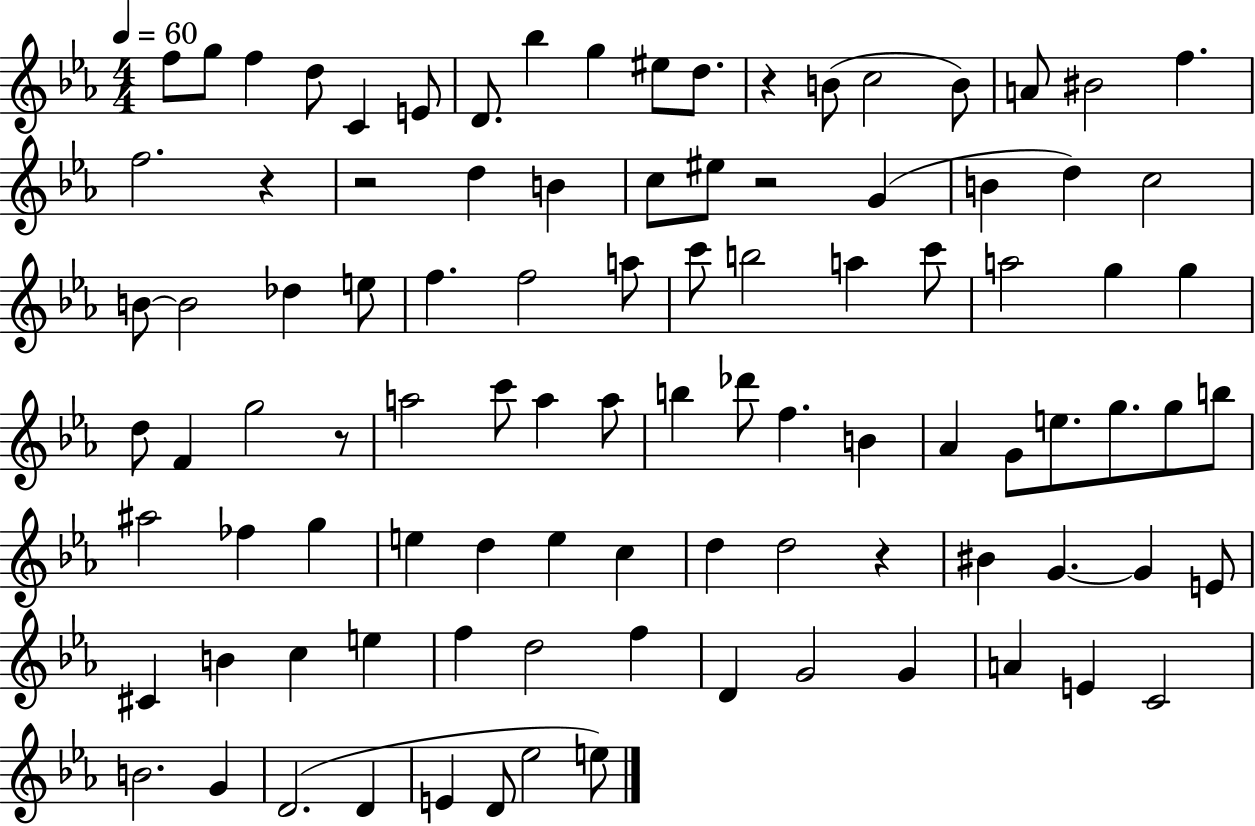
X:1
T:
M:4/4
L:1/8
Q:1/4=60
K:Eb
f g f2 d C2 =E | D3/2 b2 g2 ^e d3/2 | z2 (=B c4 =B) | =A ^B4 f3 |
f6 z2 | z4 d2 =B2 | c ^e z4 (G2 | =B2 d2) c4 |
=B- =B4 _d2 =e | f3 f4 =a | c' =b4 =a2 c' | =a4 g2 g2 |
d F2 g4 z | =a4 c' =a2 =a | =b2 _d' f3 =B2 | A2 G =e3/2 g3/2 g =b |
^a4 _f2 g2 | =e2 d2 =e2 c2 | d2 d4 z2 | ^B2 G3- G2 =E |
^C2 =B2 =c2 =e2 | f2 d4 f2 | D2 G4 G2 | =A2 =E2 C4 |
=B6 G2 | (D6 D2 | =E2 D _e4 =e) |]